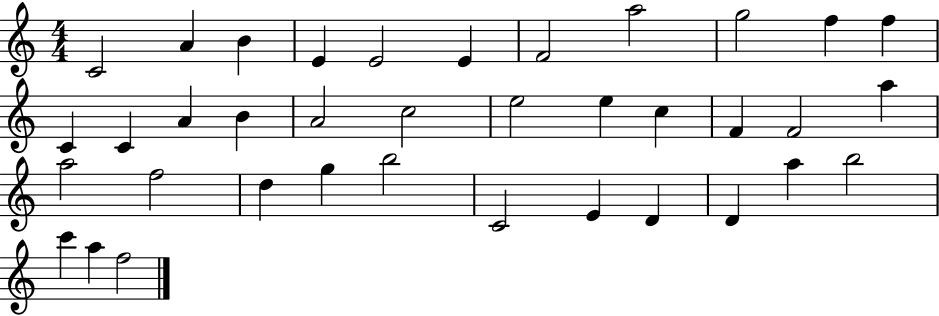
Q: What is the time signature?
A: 4/4